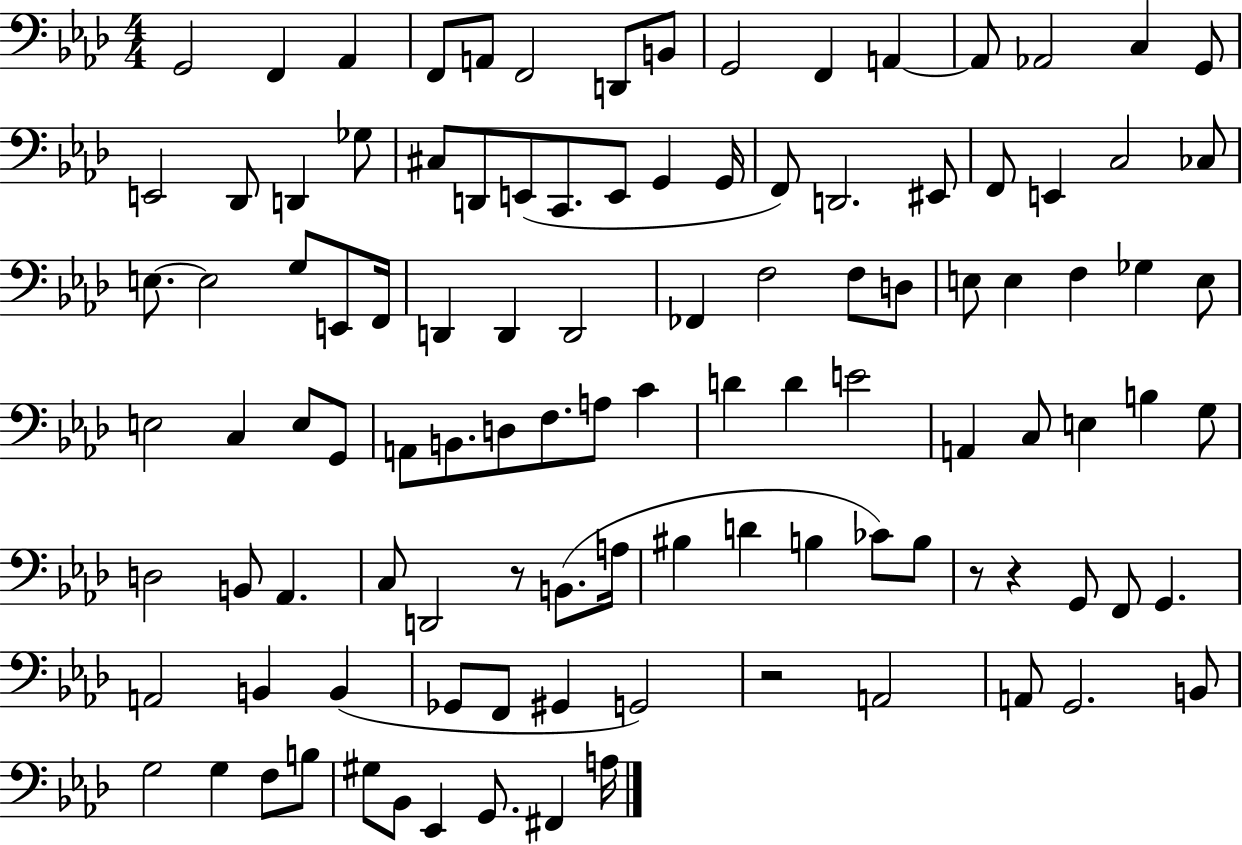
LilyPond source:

{
  \clef bass
  \numericTimeSignature
  \time 4/4
  \key aes \major
  g,2 f,4 aes,4 | f,8 a,8 f,2 d,8 b,8 | g,2 f,4 a,4~ | a,8 aes,2 c4 g,8 | \break e,2 des,8 d,4 ges8 | cis8 d,8 e,8( c,8. e,8 g,4 g,16 | f,8) d,2. eis,8 | f,8 e,4 c2 ces8 | \break e8.~ e2 g8 e,8 f,16 | d,4 d,4 d,2 | fes,4 f2 f8 d8 | e8 e4 f4 ges4 e8 | \break e2 c4 e8 g,8 | a,8 b,8. d8 f8. a8 c'4 | d'4 d'4 e'2 | a,4 c8 e4 b4 g8 | \break d2 b,8 aes,4. | c8 d,2 r8 b,8.( a16 | bis4 d'4 b4 ces'8) b8 | r8 r4 g,8 f,8 g,4. | \break a,2 b,4 b,4( | ges,8 f,8 gis,4 g,2) | r2 a,2 | a,8 g,2. b,8 | \break g2 g4 f8 b8 | gis8 bes,8 ees,4 g,8. fis,4 a16 | \bar "|."
}